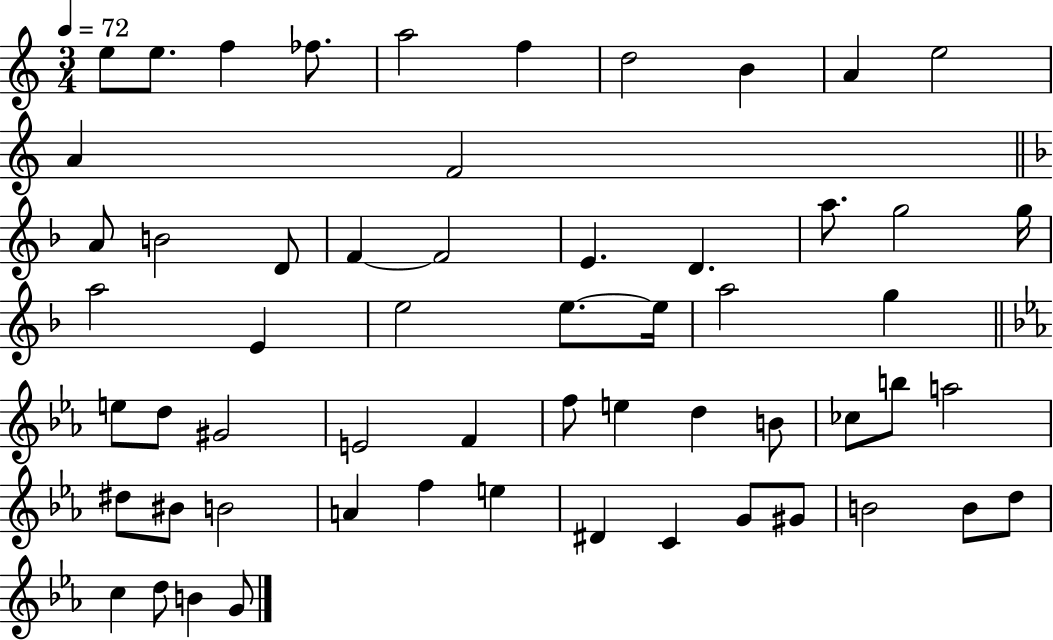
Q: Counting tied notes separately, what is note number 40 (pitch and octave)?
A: B5